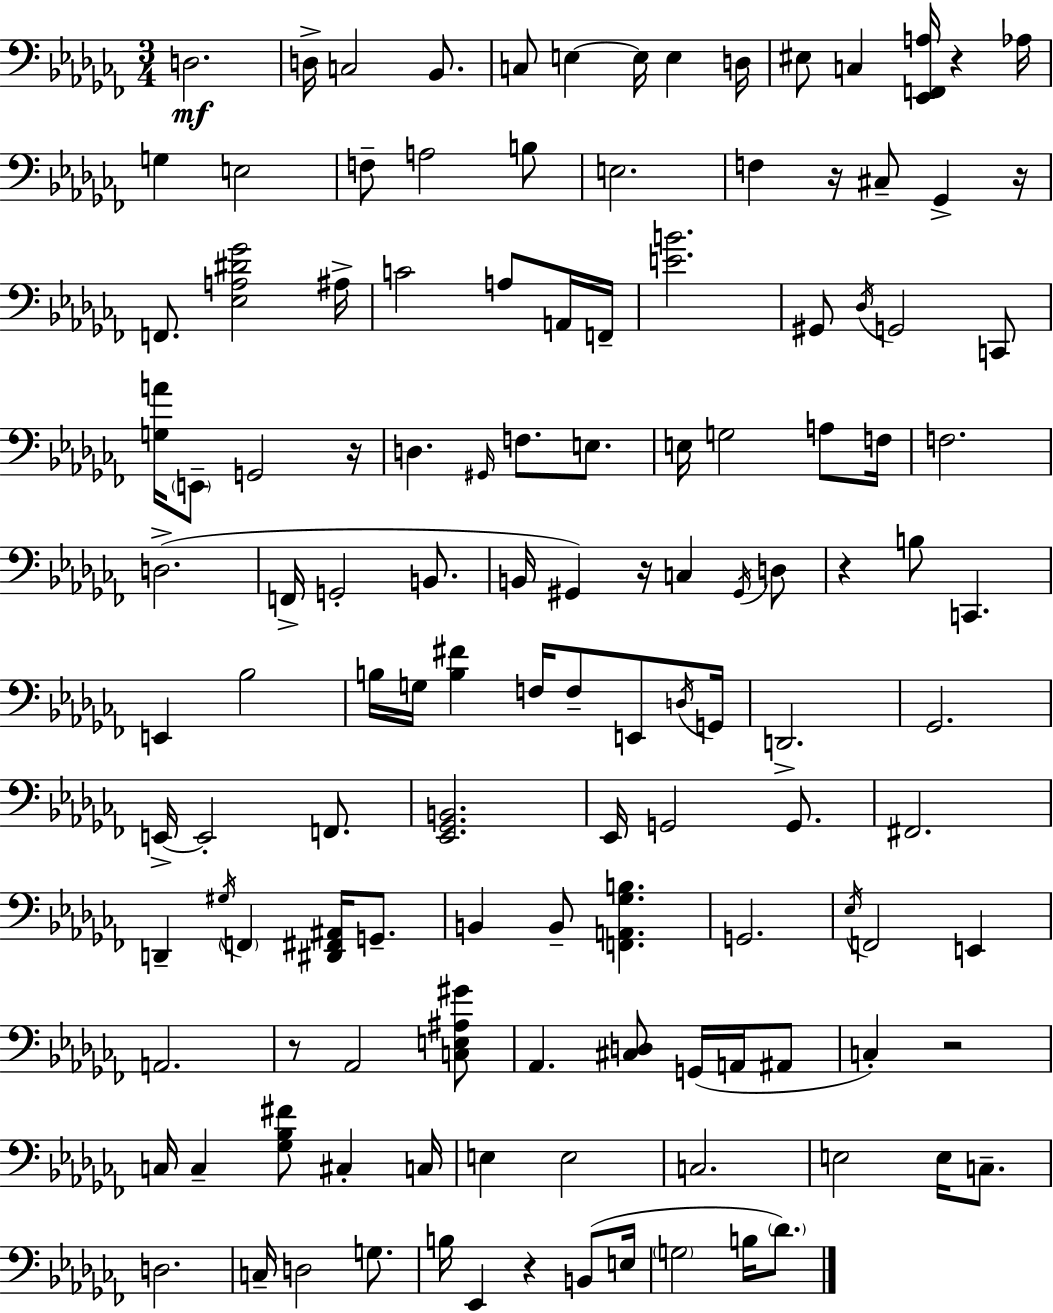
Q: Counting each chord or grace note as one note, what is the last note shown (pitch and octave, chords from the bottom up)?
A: Db4